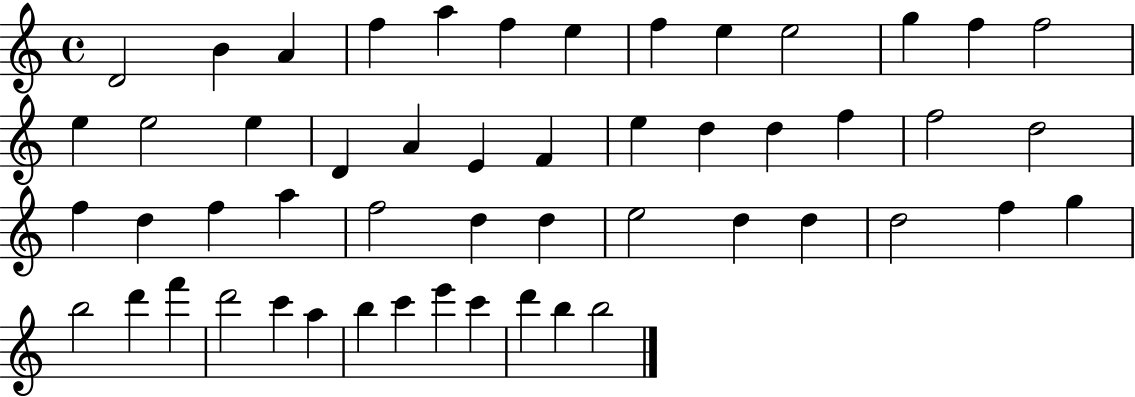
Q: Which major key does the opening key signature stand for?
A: C major